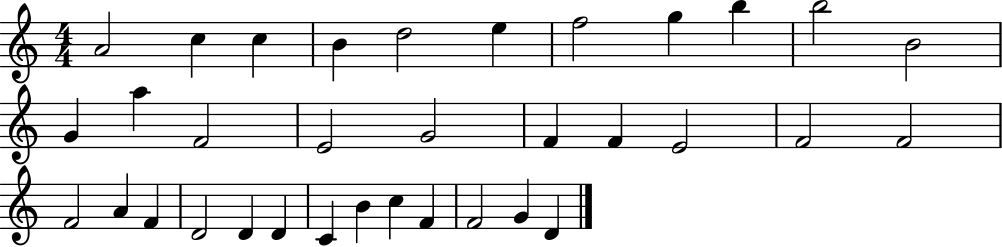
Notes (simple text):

A4/h C5/q C5/q B4/q D5/h E5/q F5/h G5/q B5/q B5/h B4/h G4/q A5/q F4/h E4/h G4/h F4/q F4/q E4/h F4/h F4/h F4/h A4/q F4/q D4/h D4/q D4/q C4/q B4/q C5/q F4/q F4/h G4/q D4/q